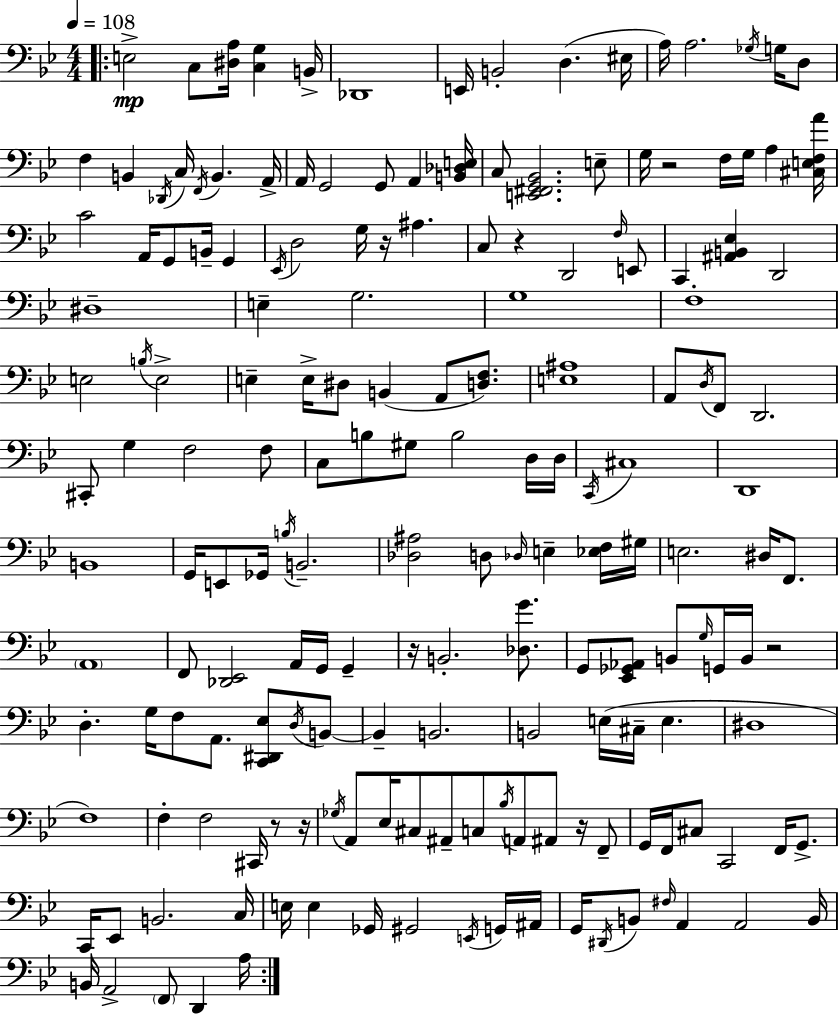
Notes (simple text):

E3/h C3/e [D#3,A3]/s [C3,G3]/q B2/s Db2/w E2/s B2/h D3/q. E#3/s A3/s A3/h. {Gb3/s} G3/s D3/e F3/q B2/q {Db2/s} C3/s {F2/s} B2/q. A2/s A2/s G2/h G2/e A2/q [B2,Db3,E3]/s C3/e [E2,F#2,G2,Bb2]/h. E3/e G3/s R/h F3/s G3/s A3/q [C#3,E3,F3,A4]/s C4/h A2/s G2/e B2/s G2/q {Eb2/s} D3/h G3/s R/s A#3/q. C3/e R/q D2/h {F3/s} E2/e C2/q [A#2,B2,Eb3]/q D2/h D#3/w E3/q G3/h. G3/w F3/w E3/h {B3/s} E3/h E3/q E3/s D#3/e B2/q A2/e [D3,F3]/e. [E3,A#3]/w A2/e {D3/s} F2/e D2/h. C#2/e G3/q F3/h F3/e C3/e B3/e G#3/e B3/h D3/s D3/s {C2/s} C#3/w D2/w B2/w G2/s E2/e Gb2/s {B3/s} B2/h. [Db3,A#3]/h D3/e {Db3/s} E3/q [Eb3,F3]/s G#3/s E3/h. D#3/s F2/e. A2/w F2/e [Db2,Eb2]/h A2/s G2/s G2/q R/s B2/h. [Db3,G4]/e. G2/e [Eb2,Gb2,Ab2]/e B2/e {G3/s} G2/s B2/s R/h D3/q. G3/s F3/e A2/e. [C2,D#2,Eb3]/e {D3/s} B2/e B2/q B2/h. B2/h E3/s C#3/s E3/q. D#3/w F3/w F3/q F3/h C#2/s R/e R/s {Gb3/s} A2/e Eb3/s C#3/e A#2/e C3/e {Bb3/s} A2/e A#2/e R/s F2/e G2/s F2/s C#3/e C2/h F2/s G2/e. C2/s Eb2/e B2/h. C3/s E3/s E3/q Gb2/s G#2/h {E2/s} G2/s A#2/s G2/s {D#2/s} B2/e {F#3/s} A2/q A2/h B2/s B2/s A2/h F2/e D2/q A3/s